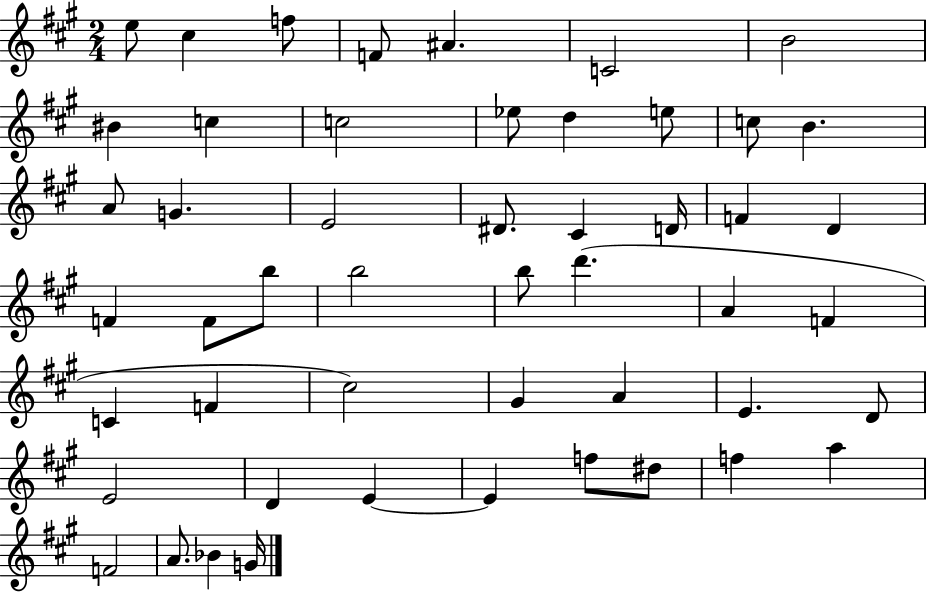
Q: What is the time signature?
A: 2/4